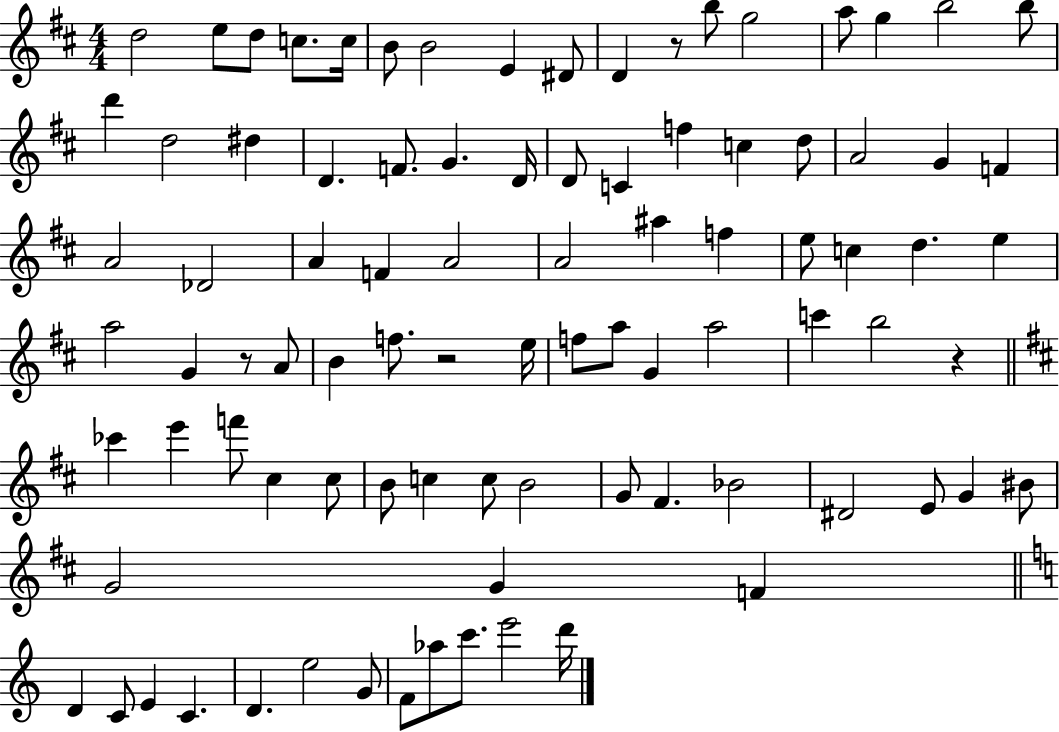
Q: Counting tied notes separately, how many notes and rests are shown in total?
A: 90